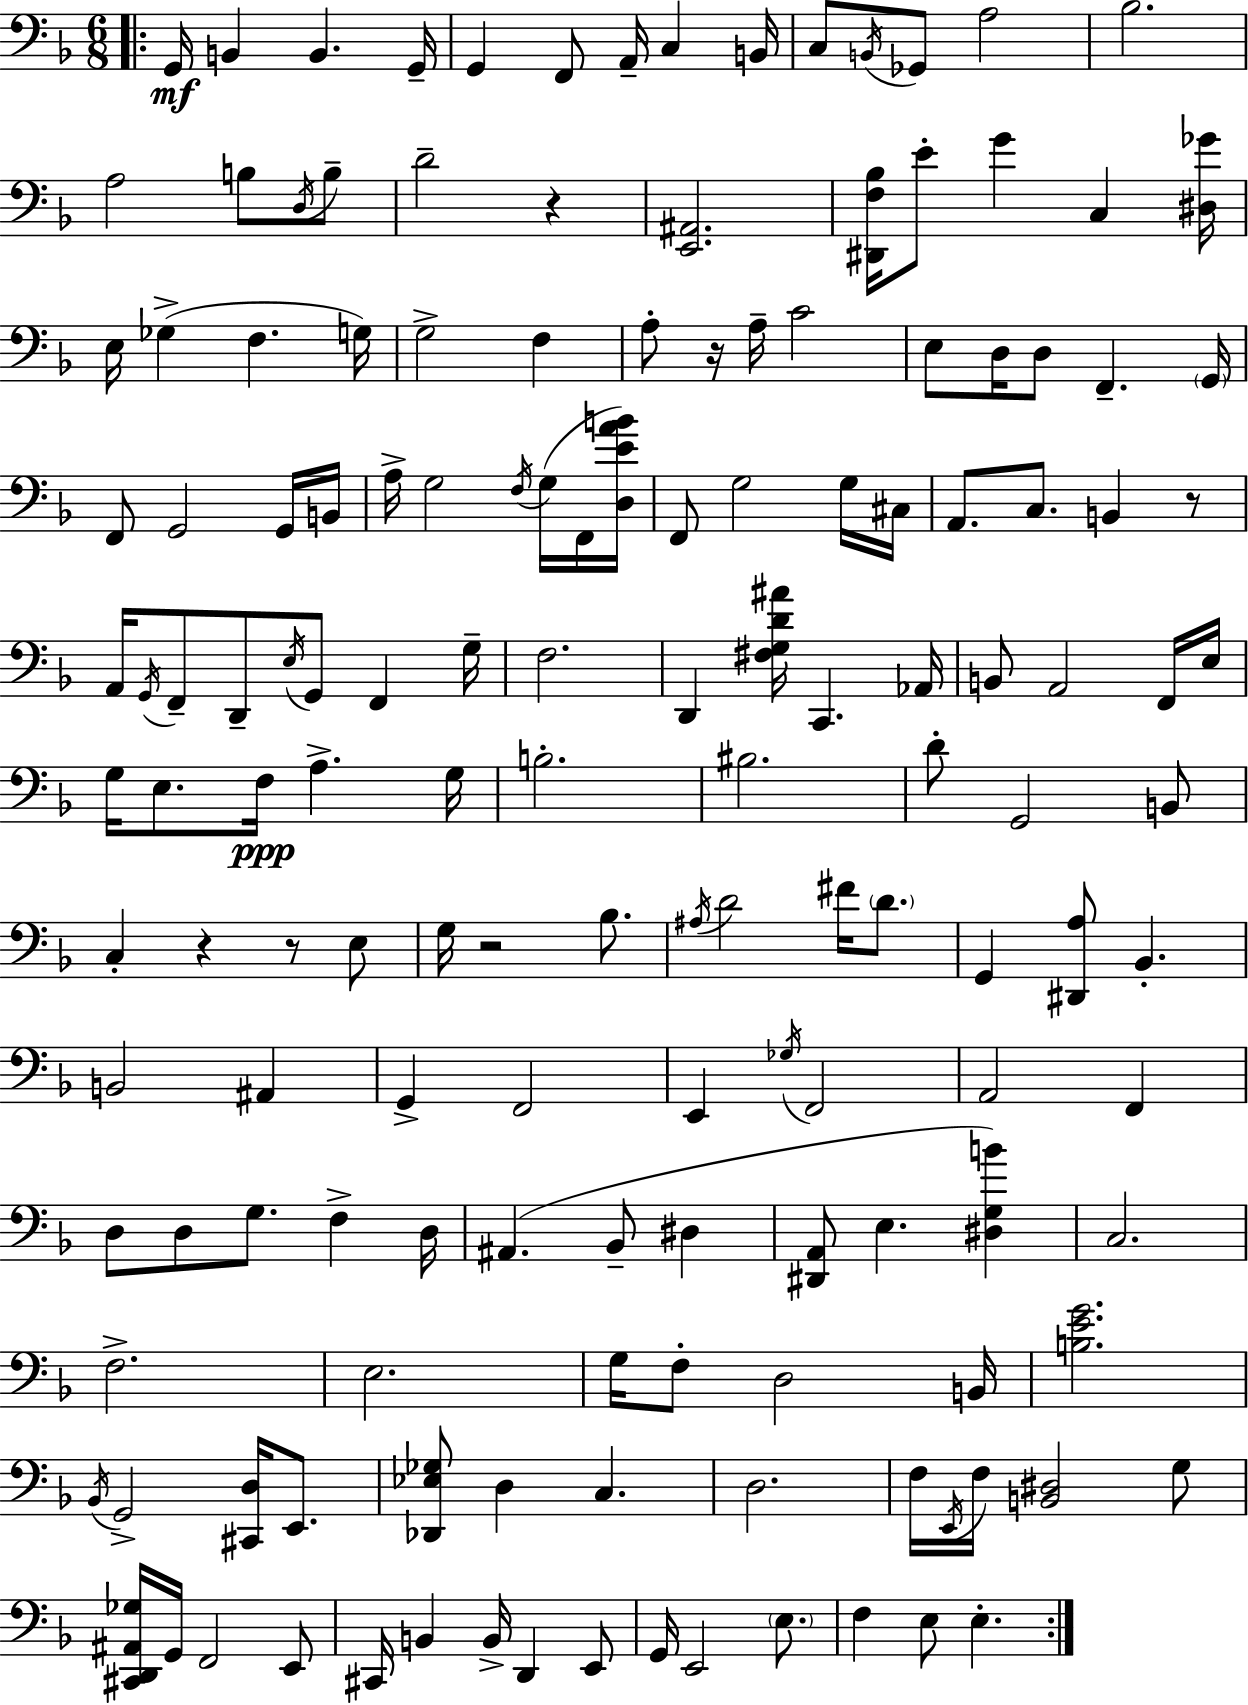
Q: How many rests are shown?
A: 6